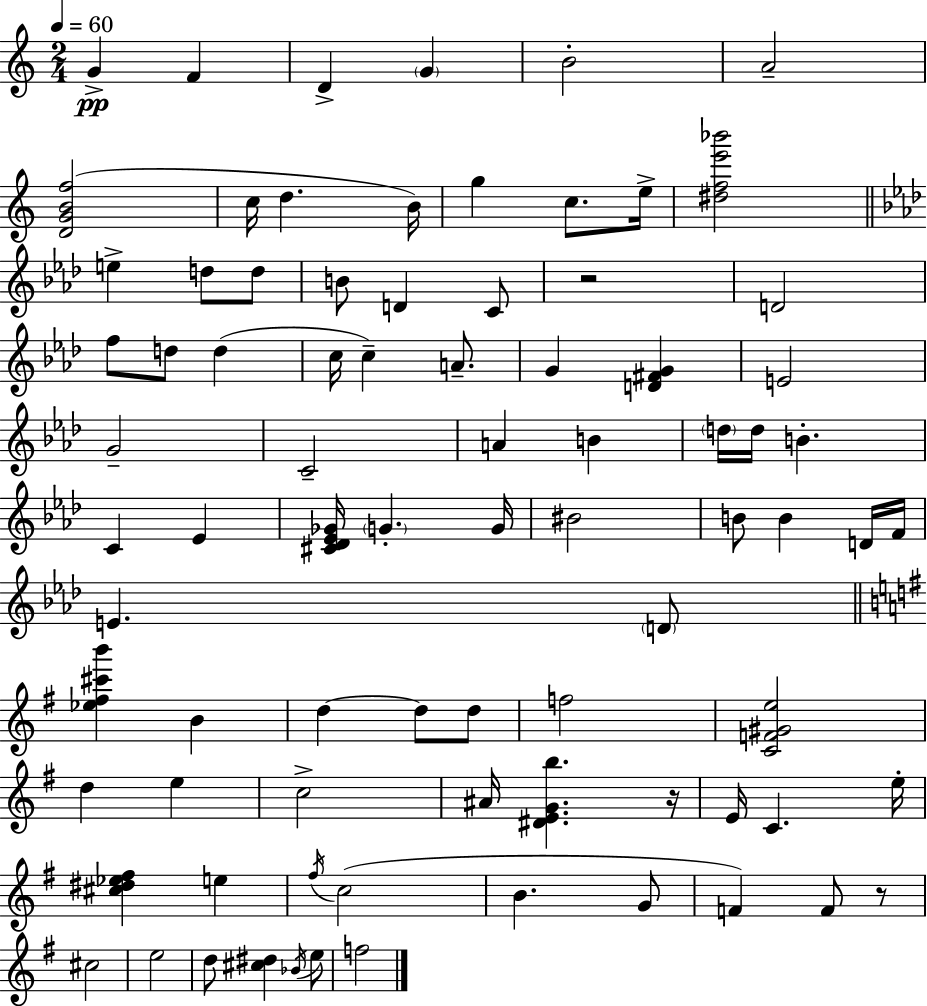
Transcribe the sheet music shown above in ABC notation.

X:1
T:
M:2/4
L:1/8
Q:1/4=60
K:Am
!pp!!accent!G2 F2 | !accent!D2 G2 | .B4 | !tenuto!A4 |
([DGBf]4 | c/2 d3 B/2) | g2 c3/2 !accent!e/2 | [^dfe'_b']4 ||
K:Ab
!accent!=e2 =d =d | =B =D2 C | z4 | =D4 |
f =d (=d2 | c/2 !tenuto!c2) !tenuto!=A3/2 | G2 [=D^FG]2 | =E4 |
!tenuto!G4 | !tenuto!C4 | =A2 =B2 | =d/2 =d/2 .=B3 |
C2 E2 | [^CDE_G]/2 .=G3 =G/2 | ^B4 | =B =B2 =D/2 F/2 |
=E3 =D ||
K:G
[_ef^c'b']2 B2 | d2- d d | =f4 | [C=F^Ge]4 |
d2 e2 | !accent!c4 | ^A/2 [^DEGb]3 z/2 | E/2 C3 .e/2 |
[^c^d_ef]2 =e2 | {/f/2} (c4 | B3 G | =F2) =F z |
^c4 | e4 | d [^c^d]2 {/_B/2} e | =f4 |]